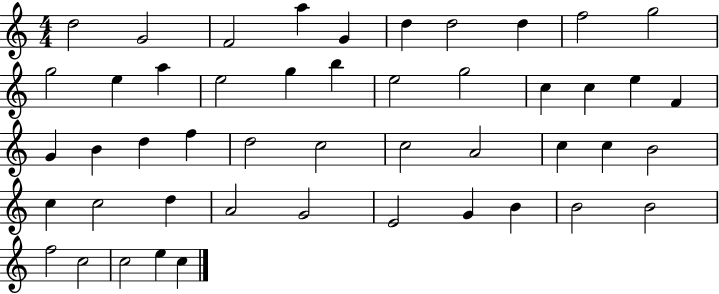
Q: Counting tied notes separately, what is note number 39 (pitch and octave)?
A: E4